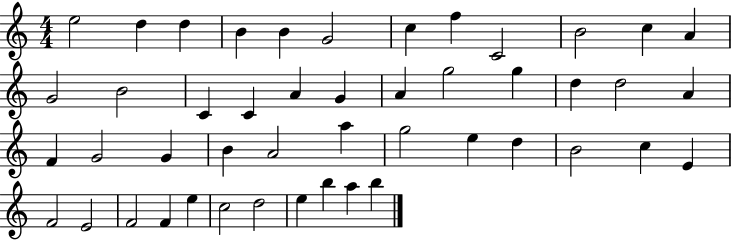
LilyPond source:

{
  \clef treble
  \numericTimeSignature
  \time 4/4
  \key c \major
  e''2 d''4 d''4 | b'4 b'4 g'2 | c''4 f''4 c'2 | b'2 c''4 a'4 | \break g'2 b'2 | c'4 c'4 a'4 g'4 | a'4 g''2 g''4 | d''4 d''2 a'4 | \break f'4 g'2 g'4 | b'4 a'2 a''4 | g''2 e''4 d''4 | b'2 c''4 e'4 | \break f'2 e'2 | f'2 f'4 e''4 | c''2 d''2 | e''4 b''4 a''4 b''4 | \break \bar "|."
}